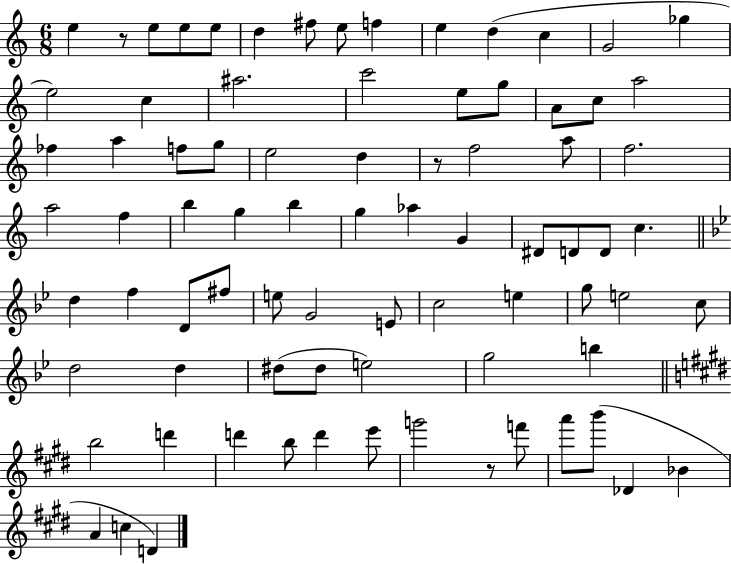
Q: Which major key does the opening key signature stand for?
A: C major